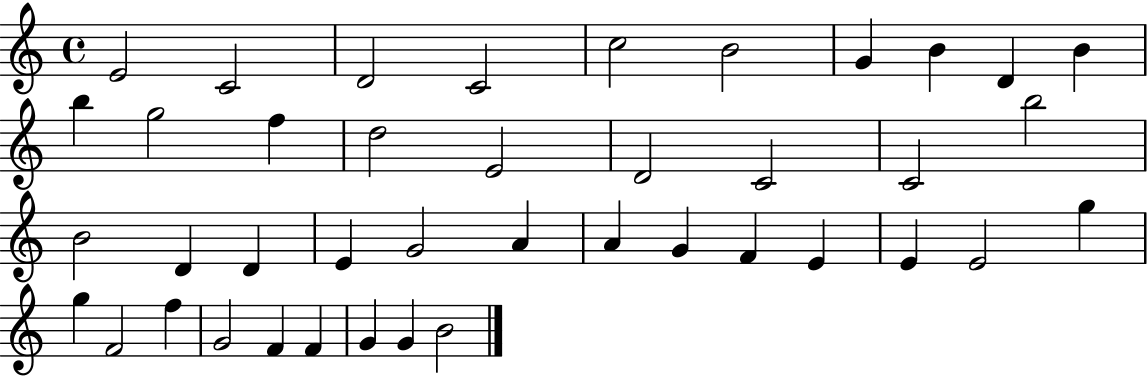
E4/h C4/h D4/h C4/h C5/h B4/h G4/q B4/q D4/q B4/q B5/q G5/h F5/q D5/h E4/h D4/h C4/h C4/h B5/h B4/h D4/q D4/q E4/q G4/h A4/q A4/q G4/q F4/q E4/q E4/q E4/h G5/q G5/q F4/h F5/q G4/h F4/q F4/q G4/q G4/q B4/h